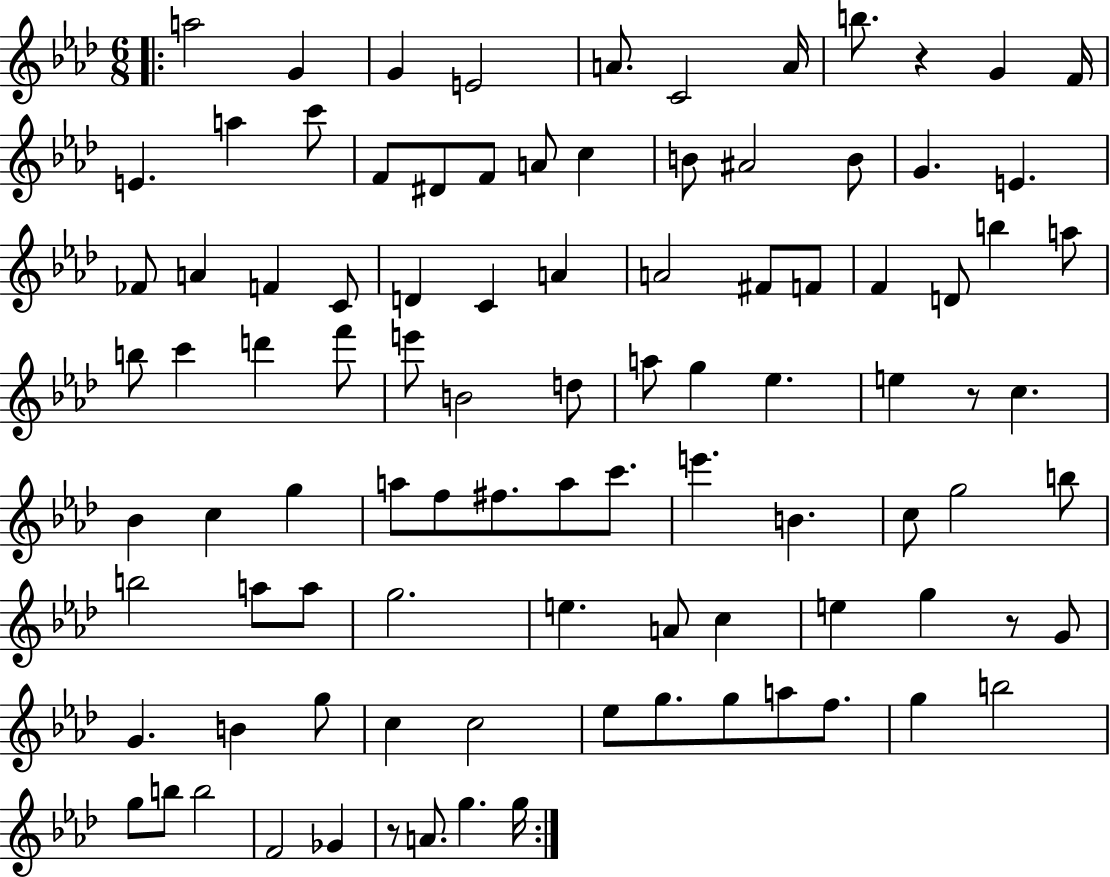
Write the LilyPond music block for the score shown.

{
  \clef treble
  \numericTimeSignature
  \time 6/8
  \key aes \major
  \repeat volta 2 { \bar ".|:" a''2 g'4 | g'4 e'2 | a'8. c'2 a'16 | b''8. r4 g'4 f'16 | \break e'4. a''4 c'''8 | f'8 dis'8 f'8 a'8 c''4 | b'8 ais'2 b'8 | g'4. e'4. | \break fes'8 a'4 f'4 c'8 | d'4 c'4 a'4 | a'2 fis'8 f'8 | f'4 d'8 b''4 a''8 | \break b''8 c'''4 d'''4 f'''8 | e'''8 b'2 d''8 | a''8 g''4 ees''4. | e''4 r8 c''4. | \break bes'4 c''4 g''4 | a''8 f''8 fis''8. a''8 c'''8. | e'''4. b'4. | c''8 g''2 b''8 | \break b''2 a''8 a''8 | g''2. | e''4. a'8 c''4 | e''4 g''4 r8 g'8 | \break g'4. b'4 g''8 | c''4 c''2 | ees''8 g''8. g''8 a''8 f''8. | g''4 b''2 | \break g''8 b''8 b''2 | f'2 ges'4 | r8 a'8. g''4. g''16 | }
}